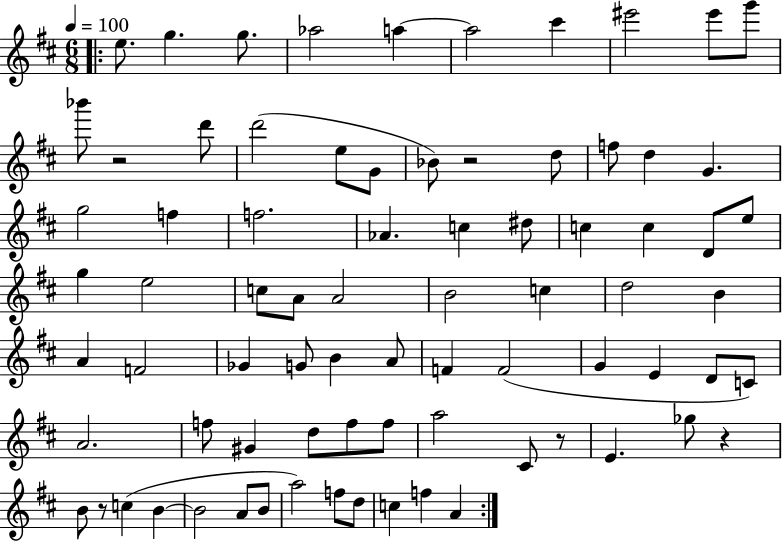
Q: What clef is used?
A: treble